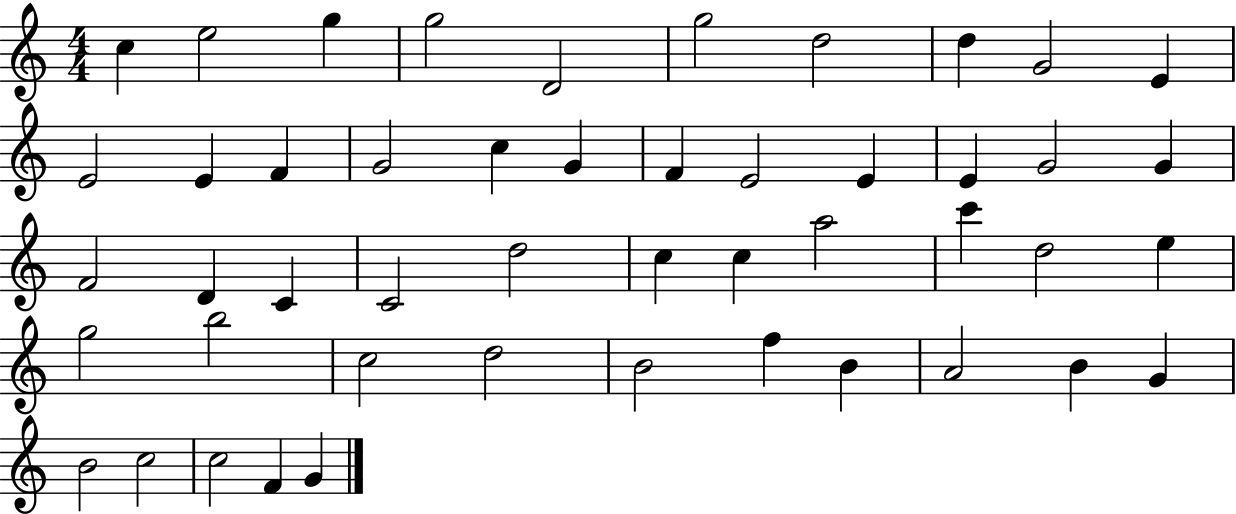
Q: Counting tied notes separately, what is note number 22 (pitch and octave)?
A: G4